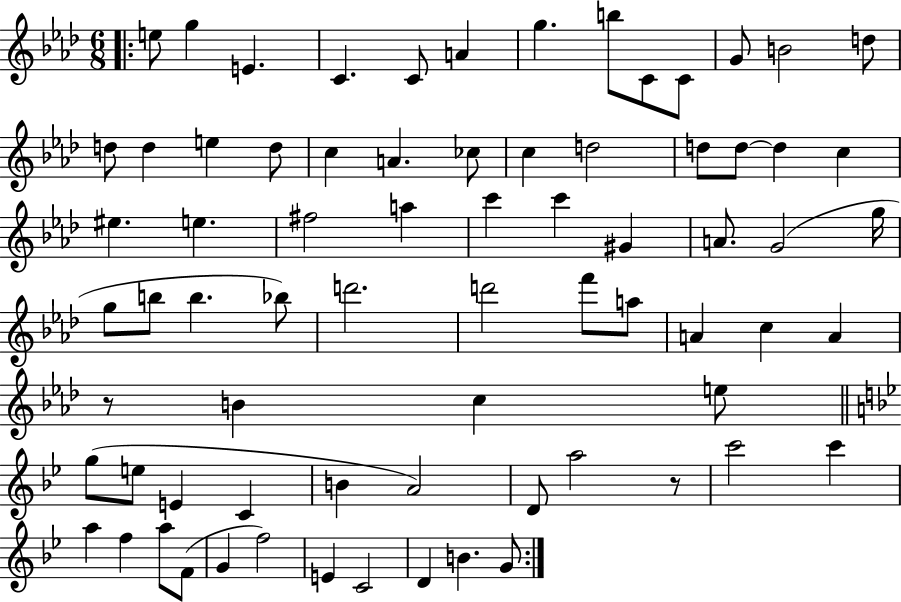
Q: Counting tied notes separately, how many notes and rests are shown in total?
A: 73